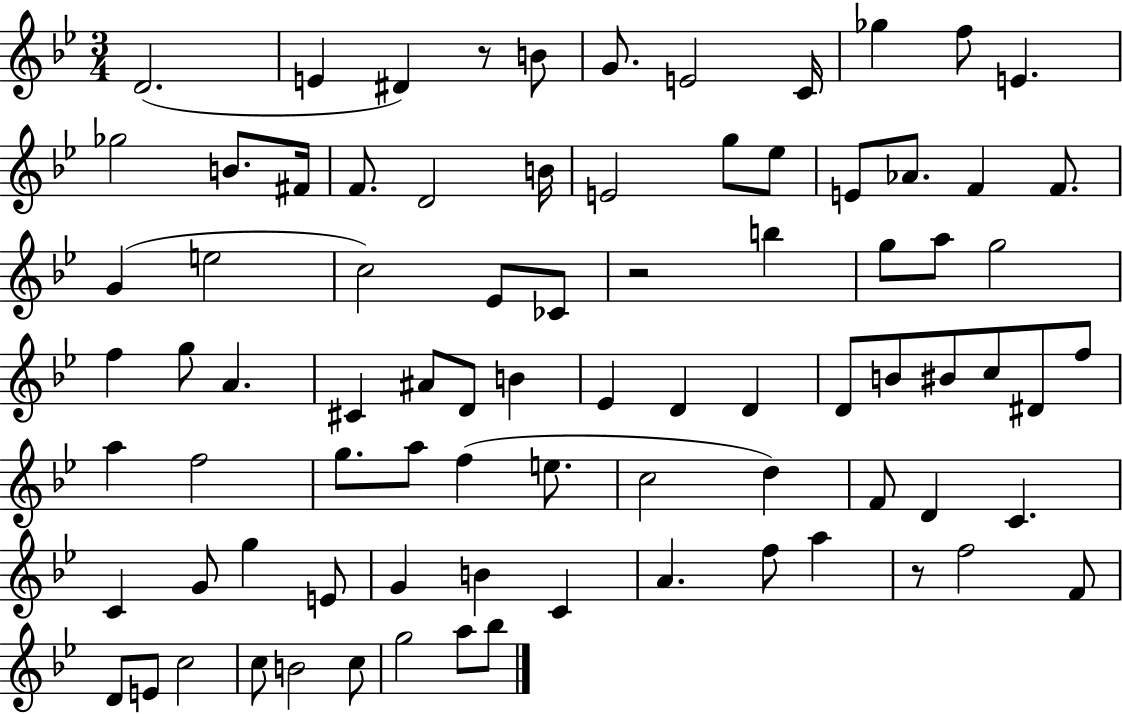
D4/h. E4/q D#4/q R/e B4/e G4/e. E4/h C4/s Gb5/q F5/e E4/q. Gb5/h B4/e. F#4/s F4/e. D4/h B4/s E4/h G5/e Eb5/e E4/e Ab4/e. F4/q F4/e. G4/q E5/h C5/h Eb4/e Cb4/e R/h B5/q G5/e A5/e G5/h F5/q G5/e A4/q. C#4/q A#4/e D4/e B4/q Eb4/q D4/q D4/q D4/e B4/e B#4/e C5/e D#4/e F5/e A5/q F5/h G5/e. A5/e F5/q E5/e. C5/h D5/q F4/e D4/q C4/q. C4/q G4/e G5/q E4/e G4/q B4/q C4/q A4/q. F5/e A5/q R/e F5/h F4/e D4/e E4/e C5/h C5/e B4/h C5/e G5/h A5/e Bb5/e